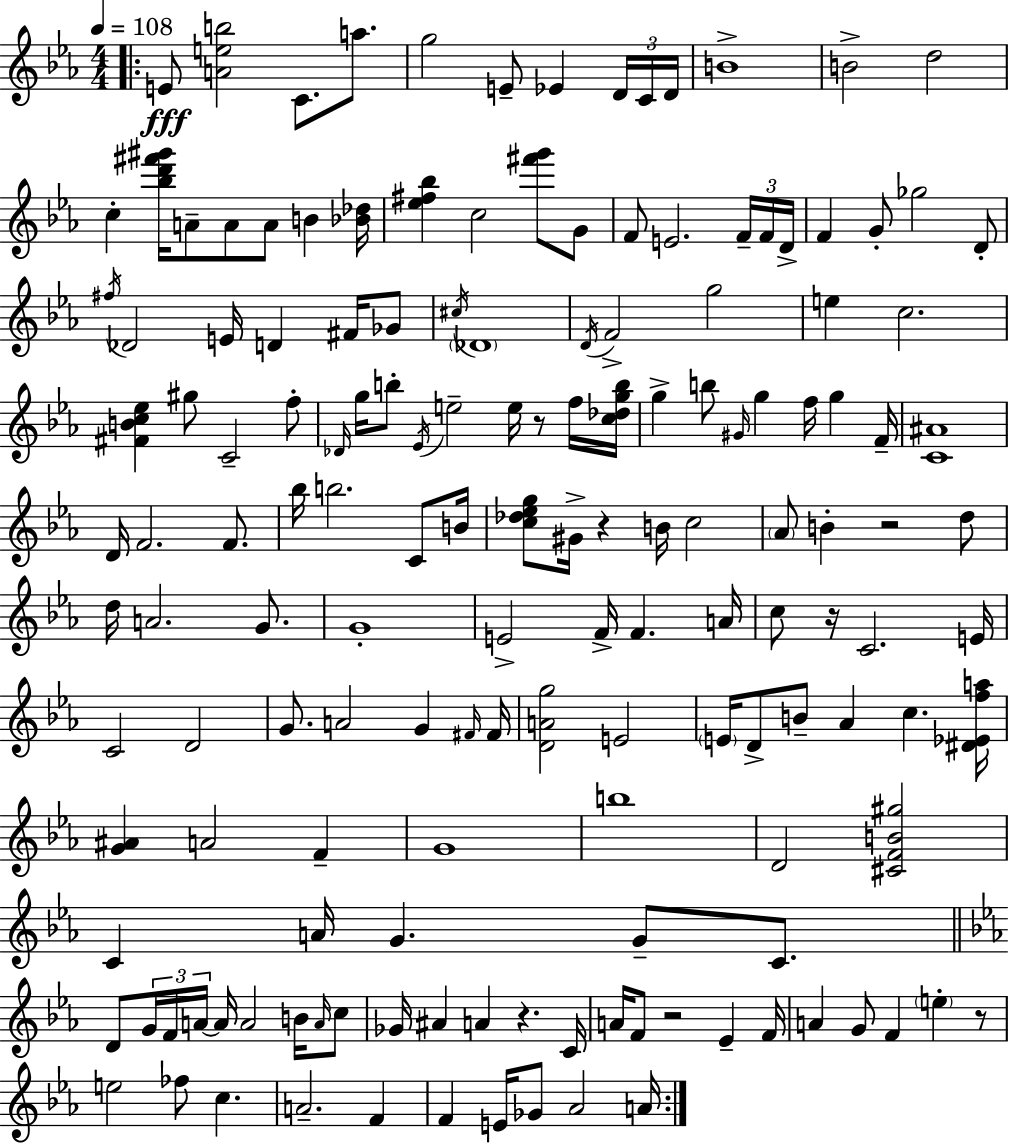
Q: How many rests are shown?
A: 7